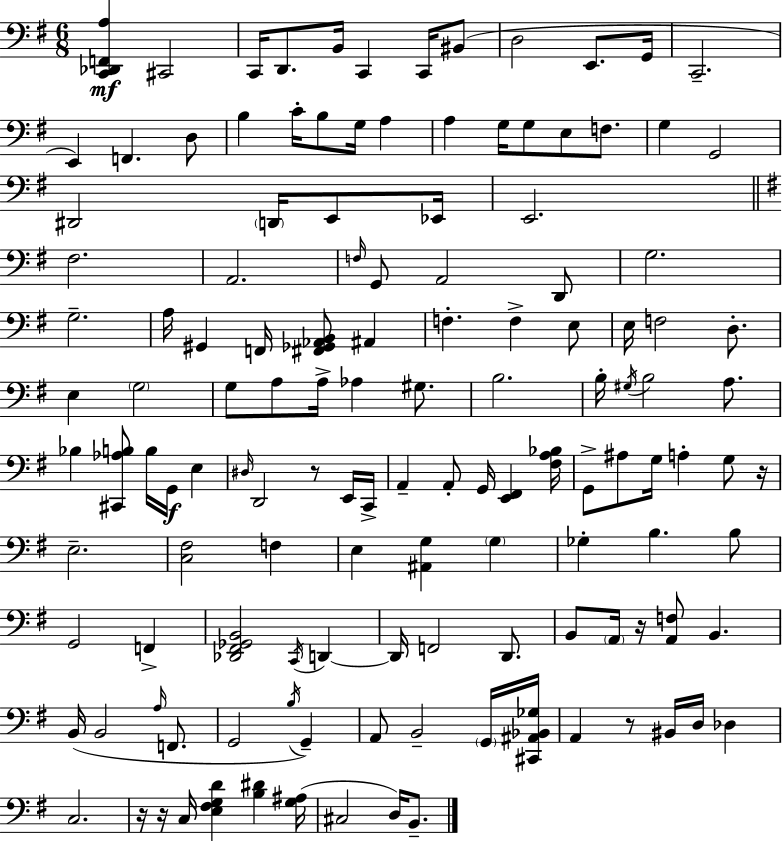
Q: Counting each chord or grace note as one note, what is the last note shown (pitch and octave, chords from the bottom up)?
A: B2